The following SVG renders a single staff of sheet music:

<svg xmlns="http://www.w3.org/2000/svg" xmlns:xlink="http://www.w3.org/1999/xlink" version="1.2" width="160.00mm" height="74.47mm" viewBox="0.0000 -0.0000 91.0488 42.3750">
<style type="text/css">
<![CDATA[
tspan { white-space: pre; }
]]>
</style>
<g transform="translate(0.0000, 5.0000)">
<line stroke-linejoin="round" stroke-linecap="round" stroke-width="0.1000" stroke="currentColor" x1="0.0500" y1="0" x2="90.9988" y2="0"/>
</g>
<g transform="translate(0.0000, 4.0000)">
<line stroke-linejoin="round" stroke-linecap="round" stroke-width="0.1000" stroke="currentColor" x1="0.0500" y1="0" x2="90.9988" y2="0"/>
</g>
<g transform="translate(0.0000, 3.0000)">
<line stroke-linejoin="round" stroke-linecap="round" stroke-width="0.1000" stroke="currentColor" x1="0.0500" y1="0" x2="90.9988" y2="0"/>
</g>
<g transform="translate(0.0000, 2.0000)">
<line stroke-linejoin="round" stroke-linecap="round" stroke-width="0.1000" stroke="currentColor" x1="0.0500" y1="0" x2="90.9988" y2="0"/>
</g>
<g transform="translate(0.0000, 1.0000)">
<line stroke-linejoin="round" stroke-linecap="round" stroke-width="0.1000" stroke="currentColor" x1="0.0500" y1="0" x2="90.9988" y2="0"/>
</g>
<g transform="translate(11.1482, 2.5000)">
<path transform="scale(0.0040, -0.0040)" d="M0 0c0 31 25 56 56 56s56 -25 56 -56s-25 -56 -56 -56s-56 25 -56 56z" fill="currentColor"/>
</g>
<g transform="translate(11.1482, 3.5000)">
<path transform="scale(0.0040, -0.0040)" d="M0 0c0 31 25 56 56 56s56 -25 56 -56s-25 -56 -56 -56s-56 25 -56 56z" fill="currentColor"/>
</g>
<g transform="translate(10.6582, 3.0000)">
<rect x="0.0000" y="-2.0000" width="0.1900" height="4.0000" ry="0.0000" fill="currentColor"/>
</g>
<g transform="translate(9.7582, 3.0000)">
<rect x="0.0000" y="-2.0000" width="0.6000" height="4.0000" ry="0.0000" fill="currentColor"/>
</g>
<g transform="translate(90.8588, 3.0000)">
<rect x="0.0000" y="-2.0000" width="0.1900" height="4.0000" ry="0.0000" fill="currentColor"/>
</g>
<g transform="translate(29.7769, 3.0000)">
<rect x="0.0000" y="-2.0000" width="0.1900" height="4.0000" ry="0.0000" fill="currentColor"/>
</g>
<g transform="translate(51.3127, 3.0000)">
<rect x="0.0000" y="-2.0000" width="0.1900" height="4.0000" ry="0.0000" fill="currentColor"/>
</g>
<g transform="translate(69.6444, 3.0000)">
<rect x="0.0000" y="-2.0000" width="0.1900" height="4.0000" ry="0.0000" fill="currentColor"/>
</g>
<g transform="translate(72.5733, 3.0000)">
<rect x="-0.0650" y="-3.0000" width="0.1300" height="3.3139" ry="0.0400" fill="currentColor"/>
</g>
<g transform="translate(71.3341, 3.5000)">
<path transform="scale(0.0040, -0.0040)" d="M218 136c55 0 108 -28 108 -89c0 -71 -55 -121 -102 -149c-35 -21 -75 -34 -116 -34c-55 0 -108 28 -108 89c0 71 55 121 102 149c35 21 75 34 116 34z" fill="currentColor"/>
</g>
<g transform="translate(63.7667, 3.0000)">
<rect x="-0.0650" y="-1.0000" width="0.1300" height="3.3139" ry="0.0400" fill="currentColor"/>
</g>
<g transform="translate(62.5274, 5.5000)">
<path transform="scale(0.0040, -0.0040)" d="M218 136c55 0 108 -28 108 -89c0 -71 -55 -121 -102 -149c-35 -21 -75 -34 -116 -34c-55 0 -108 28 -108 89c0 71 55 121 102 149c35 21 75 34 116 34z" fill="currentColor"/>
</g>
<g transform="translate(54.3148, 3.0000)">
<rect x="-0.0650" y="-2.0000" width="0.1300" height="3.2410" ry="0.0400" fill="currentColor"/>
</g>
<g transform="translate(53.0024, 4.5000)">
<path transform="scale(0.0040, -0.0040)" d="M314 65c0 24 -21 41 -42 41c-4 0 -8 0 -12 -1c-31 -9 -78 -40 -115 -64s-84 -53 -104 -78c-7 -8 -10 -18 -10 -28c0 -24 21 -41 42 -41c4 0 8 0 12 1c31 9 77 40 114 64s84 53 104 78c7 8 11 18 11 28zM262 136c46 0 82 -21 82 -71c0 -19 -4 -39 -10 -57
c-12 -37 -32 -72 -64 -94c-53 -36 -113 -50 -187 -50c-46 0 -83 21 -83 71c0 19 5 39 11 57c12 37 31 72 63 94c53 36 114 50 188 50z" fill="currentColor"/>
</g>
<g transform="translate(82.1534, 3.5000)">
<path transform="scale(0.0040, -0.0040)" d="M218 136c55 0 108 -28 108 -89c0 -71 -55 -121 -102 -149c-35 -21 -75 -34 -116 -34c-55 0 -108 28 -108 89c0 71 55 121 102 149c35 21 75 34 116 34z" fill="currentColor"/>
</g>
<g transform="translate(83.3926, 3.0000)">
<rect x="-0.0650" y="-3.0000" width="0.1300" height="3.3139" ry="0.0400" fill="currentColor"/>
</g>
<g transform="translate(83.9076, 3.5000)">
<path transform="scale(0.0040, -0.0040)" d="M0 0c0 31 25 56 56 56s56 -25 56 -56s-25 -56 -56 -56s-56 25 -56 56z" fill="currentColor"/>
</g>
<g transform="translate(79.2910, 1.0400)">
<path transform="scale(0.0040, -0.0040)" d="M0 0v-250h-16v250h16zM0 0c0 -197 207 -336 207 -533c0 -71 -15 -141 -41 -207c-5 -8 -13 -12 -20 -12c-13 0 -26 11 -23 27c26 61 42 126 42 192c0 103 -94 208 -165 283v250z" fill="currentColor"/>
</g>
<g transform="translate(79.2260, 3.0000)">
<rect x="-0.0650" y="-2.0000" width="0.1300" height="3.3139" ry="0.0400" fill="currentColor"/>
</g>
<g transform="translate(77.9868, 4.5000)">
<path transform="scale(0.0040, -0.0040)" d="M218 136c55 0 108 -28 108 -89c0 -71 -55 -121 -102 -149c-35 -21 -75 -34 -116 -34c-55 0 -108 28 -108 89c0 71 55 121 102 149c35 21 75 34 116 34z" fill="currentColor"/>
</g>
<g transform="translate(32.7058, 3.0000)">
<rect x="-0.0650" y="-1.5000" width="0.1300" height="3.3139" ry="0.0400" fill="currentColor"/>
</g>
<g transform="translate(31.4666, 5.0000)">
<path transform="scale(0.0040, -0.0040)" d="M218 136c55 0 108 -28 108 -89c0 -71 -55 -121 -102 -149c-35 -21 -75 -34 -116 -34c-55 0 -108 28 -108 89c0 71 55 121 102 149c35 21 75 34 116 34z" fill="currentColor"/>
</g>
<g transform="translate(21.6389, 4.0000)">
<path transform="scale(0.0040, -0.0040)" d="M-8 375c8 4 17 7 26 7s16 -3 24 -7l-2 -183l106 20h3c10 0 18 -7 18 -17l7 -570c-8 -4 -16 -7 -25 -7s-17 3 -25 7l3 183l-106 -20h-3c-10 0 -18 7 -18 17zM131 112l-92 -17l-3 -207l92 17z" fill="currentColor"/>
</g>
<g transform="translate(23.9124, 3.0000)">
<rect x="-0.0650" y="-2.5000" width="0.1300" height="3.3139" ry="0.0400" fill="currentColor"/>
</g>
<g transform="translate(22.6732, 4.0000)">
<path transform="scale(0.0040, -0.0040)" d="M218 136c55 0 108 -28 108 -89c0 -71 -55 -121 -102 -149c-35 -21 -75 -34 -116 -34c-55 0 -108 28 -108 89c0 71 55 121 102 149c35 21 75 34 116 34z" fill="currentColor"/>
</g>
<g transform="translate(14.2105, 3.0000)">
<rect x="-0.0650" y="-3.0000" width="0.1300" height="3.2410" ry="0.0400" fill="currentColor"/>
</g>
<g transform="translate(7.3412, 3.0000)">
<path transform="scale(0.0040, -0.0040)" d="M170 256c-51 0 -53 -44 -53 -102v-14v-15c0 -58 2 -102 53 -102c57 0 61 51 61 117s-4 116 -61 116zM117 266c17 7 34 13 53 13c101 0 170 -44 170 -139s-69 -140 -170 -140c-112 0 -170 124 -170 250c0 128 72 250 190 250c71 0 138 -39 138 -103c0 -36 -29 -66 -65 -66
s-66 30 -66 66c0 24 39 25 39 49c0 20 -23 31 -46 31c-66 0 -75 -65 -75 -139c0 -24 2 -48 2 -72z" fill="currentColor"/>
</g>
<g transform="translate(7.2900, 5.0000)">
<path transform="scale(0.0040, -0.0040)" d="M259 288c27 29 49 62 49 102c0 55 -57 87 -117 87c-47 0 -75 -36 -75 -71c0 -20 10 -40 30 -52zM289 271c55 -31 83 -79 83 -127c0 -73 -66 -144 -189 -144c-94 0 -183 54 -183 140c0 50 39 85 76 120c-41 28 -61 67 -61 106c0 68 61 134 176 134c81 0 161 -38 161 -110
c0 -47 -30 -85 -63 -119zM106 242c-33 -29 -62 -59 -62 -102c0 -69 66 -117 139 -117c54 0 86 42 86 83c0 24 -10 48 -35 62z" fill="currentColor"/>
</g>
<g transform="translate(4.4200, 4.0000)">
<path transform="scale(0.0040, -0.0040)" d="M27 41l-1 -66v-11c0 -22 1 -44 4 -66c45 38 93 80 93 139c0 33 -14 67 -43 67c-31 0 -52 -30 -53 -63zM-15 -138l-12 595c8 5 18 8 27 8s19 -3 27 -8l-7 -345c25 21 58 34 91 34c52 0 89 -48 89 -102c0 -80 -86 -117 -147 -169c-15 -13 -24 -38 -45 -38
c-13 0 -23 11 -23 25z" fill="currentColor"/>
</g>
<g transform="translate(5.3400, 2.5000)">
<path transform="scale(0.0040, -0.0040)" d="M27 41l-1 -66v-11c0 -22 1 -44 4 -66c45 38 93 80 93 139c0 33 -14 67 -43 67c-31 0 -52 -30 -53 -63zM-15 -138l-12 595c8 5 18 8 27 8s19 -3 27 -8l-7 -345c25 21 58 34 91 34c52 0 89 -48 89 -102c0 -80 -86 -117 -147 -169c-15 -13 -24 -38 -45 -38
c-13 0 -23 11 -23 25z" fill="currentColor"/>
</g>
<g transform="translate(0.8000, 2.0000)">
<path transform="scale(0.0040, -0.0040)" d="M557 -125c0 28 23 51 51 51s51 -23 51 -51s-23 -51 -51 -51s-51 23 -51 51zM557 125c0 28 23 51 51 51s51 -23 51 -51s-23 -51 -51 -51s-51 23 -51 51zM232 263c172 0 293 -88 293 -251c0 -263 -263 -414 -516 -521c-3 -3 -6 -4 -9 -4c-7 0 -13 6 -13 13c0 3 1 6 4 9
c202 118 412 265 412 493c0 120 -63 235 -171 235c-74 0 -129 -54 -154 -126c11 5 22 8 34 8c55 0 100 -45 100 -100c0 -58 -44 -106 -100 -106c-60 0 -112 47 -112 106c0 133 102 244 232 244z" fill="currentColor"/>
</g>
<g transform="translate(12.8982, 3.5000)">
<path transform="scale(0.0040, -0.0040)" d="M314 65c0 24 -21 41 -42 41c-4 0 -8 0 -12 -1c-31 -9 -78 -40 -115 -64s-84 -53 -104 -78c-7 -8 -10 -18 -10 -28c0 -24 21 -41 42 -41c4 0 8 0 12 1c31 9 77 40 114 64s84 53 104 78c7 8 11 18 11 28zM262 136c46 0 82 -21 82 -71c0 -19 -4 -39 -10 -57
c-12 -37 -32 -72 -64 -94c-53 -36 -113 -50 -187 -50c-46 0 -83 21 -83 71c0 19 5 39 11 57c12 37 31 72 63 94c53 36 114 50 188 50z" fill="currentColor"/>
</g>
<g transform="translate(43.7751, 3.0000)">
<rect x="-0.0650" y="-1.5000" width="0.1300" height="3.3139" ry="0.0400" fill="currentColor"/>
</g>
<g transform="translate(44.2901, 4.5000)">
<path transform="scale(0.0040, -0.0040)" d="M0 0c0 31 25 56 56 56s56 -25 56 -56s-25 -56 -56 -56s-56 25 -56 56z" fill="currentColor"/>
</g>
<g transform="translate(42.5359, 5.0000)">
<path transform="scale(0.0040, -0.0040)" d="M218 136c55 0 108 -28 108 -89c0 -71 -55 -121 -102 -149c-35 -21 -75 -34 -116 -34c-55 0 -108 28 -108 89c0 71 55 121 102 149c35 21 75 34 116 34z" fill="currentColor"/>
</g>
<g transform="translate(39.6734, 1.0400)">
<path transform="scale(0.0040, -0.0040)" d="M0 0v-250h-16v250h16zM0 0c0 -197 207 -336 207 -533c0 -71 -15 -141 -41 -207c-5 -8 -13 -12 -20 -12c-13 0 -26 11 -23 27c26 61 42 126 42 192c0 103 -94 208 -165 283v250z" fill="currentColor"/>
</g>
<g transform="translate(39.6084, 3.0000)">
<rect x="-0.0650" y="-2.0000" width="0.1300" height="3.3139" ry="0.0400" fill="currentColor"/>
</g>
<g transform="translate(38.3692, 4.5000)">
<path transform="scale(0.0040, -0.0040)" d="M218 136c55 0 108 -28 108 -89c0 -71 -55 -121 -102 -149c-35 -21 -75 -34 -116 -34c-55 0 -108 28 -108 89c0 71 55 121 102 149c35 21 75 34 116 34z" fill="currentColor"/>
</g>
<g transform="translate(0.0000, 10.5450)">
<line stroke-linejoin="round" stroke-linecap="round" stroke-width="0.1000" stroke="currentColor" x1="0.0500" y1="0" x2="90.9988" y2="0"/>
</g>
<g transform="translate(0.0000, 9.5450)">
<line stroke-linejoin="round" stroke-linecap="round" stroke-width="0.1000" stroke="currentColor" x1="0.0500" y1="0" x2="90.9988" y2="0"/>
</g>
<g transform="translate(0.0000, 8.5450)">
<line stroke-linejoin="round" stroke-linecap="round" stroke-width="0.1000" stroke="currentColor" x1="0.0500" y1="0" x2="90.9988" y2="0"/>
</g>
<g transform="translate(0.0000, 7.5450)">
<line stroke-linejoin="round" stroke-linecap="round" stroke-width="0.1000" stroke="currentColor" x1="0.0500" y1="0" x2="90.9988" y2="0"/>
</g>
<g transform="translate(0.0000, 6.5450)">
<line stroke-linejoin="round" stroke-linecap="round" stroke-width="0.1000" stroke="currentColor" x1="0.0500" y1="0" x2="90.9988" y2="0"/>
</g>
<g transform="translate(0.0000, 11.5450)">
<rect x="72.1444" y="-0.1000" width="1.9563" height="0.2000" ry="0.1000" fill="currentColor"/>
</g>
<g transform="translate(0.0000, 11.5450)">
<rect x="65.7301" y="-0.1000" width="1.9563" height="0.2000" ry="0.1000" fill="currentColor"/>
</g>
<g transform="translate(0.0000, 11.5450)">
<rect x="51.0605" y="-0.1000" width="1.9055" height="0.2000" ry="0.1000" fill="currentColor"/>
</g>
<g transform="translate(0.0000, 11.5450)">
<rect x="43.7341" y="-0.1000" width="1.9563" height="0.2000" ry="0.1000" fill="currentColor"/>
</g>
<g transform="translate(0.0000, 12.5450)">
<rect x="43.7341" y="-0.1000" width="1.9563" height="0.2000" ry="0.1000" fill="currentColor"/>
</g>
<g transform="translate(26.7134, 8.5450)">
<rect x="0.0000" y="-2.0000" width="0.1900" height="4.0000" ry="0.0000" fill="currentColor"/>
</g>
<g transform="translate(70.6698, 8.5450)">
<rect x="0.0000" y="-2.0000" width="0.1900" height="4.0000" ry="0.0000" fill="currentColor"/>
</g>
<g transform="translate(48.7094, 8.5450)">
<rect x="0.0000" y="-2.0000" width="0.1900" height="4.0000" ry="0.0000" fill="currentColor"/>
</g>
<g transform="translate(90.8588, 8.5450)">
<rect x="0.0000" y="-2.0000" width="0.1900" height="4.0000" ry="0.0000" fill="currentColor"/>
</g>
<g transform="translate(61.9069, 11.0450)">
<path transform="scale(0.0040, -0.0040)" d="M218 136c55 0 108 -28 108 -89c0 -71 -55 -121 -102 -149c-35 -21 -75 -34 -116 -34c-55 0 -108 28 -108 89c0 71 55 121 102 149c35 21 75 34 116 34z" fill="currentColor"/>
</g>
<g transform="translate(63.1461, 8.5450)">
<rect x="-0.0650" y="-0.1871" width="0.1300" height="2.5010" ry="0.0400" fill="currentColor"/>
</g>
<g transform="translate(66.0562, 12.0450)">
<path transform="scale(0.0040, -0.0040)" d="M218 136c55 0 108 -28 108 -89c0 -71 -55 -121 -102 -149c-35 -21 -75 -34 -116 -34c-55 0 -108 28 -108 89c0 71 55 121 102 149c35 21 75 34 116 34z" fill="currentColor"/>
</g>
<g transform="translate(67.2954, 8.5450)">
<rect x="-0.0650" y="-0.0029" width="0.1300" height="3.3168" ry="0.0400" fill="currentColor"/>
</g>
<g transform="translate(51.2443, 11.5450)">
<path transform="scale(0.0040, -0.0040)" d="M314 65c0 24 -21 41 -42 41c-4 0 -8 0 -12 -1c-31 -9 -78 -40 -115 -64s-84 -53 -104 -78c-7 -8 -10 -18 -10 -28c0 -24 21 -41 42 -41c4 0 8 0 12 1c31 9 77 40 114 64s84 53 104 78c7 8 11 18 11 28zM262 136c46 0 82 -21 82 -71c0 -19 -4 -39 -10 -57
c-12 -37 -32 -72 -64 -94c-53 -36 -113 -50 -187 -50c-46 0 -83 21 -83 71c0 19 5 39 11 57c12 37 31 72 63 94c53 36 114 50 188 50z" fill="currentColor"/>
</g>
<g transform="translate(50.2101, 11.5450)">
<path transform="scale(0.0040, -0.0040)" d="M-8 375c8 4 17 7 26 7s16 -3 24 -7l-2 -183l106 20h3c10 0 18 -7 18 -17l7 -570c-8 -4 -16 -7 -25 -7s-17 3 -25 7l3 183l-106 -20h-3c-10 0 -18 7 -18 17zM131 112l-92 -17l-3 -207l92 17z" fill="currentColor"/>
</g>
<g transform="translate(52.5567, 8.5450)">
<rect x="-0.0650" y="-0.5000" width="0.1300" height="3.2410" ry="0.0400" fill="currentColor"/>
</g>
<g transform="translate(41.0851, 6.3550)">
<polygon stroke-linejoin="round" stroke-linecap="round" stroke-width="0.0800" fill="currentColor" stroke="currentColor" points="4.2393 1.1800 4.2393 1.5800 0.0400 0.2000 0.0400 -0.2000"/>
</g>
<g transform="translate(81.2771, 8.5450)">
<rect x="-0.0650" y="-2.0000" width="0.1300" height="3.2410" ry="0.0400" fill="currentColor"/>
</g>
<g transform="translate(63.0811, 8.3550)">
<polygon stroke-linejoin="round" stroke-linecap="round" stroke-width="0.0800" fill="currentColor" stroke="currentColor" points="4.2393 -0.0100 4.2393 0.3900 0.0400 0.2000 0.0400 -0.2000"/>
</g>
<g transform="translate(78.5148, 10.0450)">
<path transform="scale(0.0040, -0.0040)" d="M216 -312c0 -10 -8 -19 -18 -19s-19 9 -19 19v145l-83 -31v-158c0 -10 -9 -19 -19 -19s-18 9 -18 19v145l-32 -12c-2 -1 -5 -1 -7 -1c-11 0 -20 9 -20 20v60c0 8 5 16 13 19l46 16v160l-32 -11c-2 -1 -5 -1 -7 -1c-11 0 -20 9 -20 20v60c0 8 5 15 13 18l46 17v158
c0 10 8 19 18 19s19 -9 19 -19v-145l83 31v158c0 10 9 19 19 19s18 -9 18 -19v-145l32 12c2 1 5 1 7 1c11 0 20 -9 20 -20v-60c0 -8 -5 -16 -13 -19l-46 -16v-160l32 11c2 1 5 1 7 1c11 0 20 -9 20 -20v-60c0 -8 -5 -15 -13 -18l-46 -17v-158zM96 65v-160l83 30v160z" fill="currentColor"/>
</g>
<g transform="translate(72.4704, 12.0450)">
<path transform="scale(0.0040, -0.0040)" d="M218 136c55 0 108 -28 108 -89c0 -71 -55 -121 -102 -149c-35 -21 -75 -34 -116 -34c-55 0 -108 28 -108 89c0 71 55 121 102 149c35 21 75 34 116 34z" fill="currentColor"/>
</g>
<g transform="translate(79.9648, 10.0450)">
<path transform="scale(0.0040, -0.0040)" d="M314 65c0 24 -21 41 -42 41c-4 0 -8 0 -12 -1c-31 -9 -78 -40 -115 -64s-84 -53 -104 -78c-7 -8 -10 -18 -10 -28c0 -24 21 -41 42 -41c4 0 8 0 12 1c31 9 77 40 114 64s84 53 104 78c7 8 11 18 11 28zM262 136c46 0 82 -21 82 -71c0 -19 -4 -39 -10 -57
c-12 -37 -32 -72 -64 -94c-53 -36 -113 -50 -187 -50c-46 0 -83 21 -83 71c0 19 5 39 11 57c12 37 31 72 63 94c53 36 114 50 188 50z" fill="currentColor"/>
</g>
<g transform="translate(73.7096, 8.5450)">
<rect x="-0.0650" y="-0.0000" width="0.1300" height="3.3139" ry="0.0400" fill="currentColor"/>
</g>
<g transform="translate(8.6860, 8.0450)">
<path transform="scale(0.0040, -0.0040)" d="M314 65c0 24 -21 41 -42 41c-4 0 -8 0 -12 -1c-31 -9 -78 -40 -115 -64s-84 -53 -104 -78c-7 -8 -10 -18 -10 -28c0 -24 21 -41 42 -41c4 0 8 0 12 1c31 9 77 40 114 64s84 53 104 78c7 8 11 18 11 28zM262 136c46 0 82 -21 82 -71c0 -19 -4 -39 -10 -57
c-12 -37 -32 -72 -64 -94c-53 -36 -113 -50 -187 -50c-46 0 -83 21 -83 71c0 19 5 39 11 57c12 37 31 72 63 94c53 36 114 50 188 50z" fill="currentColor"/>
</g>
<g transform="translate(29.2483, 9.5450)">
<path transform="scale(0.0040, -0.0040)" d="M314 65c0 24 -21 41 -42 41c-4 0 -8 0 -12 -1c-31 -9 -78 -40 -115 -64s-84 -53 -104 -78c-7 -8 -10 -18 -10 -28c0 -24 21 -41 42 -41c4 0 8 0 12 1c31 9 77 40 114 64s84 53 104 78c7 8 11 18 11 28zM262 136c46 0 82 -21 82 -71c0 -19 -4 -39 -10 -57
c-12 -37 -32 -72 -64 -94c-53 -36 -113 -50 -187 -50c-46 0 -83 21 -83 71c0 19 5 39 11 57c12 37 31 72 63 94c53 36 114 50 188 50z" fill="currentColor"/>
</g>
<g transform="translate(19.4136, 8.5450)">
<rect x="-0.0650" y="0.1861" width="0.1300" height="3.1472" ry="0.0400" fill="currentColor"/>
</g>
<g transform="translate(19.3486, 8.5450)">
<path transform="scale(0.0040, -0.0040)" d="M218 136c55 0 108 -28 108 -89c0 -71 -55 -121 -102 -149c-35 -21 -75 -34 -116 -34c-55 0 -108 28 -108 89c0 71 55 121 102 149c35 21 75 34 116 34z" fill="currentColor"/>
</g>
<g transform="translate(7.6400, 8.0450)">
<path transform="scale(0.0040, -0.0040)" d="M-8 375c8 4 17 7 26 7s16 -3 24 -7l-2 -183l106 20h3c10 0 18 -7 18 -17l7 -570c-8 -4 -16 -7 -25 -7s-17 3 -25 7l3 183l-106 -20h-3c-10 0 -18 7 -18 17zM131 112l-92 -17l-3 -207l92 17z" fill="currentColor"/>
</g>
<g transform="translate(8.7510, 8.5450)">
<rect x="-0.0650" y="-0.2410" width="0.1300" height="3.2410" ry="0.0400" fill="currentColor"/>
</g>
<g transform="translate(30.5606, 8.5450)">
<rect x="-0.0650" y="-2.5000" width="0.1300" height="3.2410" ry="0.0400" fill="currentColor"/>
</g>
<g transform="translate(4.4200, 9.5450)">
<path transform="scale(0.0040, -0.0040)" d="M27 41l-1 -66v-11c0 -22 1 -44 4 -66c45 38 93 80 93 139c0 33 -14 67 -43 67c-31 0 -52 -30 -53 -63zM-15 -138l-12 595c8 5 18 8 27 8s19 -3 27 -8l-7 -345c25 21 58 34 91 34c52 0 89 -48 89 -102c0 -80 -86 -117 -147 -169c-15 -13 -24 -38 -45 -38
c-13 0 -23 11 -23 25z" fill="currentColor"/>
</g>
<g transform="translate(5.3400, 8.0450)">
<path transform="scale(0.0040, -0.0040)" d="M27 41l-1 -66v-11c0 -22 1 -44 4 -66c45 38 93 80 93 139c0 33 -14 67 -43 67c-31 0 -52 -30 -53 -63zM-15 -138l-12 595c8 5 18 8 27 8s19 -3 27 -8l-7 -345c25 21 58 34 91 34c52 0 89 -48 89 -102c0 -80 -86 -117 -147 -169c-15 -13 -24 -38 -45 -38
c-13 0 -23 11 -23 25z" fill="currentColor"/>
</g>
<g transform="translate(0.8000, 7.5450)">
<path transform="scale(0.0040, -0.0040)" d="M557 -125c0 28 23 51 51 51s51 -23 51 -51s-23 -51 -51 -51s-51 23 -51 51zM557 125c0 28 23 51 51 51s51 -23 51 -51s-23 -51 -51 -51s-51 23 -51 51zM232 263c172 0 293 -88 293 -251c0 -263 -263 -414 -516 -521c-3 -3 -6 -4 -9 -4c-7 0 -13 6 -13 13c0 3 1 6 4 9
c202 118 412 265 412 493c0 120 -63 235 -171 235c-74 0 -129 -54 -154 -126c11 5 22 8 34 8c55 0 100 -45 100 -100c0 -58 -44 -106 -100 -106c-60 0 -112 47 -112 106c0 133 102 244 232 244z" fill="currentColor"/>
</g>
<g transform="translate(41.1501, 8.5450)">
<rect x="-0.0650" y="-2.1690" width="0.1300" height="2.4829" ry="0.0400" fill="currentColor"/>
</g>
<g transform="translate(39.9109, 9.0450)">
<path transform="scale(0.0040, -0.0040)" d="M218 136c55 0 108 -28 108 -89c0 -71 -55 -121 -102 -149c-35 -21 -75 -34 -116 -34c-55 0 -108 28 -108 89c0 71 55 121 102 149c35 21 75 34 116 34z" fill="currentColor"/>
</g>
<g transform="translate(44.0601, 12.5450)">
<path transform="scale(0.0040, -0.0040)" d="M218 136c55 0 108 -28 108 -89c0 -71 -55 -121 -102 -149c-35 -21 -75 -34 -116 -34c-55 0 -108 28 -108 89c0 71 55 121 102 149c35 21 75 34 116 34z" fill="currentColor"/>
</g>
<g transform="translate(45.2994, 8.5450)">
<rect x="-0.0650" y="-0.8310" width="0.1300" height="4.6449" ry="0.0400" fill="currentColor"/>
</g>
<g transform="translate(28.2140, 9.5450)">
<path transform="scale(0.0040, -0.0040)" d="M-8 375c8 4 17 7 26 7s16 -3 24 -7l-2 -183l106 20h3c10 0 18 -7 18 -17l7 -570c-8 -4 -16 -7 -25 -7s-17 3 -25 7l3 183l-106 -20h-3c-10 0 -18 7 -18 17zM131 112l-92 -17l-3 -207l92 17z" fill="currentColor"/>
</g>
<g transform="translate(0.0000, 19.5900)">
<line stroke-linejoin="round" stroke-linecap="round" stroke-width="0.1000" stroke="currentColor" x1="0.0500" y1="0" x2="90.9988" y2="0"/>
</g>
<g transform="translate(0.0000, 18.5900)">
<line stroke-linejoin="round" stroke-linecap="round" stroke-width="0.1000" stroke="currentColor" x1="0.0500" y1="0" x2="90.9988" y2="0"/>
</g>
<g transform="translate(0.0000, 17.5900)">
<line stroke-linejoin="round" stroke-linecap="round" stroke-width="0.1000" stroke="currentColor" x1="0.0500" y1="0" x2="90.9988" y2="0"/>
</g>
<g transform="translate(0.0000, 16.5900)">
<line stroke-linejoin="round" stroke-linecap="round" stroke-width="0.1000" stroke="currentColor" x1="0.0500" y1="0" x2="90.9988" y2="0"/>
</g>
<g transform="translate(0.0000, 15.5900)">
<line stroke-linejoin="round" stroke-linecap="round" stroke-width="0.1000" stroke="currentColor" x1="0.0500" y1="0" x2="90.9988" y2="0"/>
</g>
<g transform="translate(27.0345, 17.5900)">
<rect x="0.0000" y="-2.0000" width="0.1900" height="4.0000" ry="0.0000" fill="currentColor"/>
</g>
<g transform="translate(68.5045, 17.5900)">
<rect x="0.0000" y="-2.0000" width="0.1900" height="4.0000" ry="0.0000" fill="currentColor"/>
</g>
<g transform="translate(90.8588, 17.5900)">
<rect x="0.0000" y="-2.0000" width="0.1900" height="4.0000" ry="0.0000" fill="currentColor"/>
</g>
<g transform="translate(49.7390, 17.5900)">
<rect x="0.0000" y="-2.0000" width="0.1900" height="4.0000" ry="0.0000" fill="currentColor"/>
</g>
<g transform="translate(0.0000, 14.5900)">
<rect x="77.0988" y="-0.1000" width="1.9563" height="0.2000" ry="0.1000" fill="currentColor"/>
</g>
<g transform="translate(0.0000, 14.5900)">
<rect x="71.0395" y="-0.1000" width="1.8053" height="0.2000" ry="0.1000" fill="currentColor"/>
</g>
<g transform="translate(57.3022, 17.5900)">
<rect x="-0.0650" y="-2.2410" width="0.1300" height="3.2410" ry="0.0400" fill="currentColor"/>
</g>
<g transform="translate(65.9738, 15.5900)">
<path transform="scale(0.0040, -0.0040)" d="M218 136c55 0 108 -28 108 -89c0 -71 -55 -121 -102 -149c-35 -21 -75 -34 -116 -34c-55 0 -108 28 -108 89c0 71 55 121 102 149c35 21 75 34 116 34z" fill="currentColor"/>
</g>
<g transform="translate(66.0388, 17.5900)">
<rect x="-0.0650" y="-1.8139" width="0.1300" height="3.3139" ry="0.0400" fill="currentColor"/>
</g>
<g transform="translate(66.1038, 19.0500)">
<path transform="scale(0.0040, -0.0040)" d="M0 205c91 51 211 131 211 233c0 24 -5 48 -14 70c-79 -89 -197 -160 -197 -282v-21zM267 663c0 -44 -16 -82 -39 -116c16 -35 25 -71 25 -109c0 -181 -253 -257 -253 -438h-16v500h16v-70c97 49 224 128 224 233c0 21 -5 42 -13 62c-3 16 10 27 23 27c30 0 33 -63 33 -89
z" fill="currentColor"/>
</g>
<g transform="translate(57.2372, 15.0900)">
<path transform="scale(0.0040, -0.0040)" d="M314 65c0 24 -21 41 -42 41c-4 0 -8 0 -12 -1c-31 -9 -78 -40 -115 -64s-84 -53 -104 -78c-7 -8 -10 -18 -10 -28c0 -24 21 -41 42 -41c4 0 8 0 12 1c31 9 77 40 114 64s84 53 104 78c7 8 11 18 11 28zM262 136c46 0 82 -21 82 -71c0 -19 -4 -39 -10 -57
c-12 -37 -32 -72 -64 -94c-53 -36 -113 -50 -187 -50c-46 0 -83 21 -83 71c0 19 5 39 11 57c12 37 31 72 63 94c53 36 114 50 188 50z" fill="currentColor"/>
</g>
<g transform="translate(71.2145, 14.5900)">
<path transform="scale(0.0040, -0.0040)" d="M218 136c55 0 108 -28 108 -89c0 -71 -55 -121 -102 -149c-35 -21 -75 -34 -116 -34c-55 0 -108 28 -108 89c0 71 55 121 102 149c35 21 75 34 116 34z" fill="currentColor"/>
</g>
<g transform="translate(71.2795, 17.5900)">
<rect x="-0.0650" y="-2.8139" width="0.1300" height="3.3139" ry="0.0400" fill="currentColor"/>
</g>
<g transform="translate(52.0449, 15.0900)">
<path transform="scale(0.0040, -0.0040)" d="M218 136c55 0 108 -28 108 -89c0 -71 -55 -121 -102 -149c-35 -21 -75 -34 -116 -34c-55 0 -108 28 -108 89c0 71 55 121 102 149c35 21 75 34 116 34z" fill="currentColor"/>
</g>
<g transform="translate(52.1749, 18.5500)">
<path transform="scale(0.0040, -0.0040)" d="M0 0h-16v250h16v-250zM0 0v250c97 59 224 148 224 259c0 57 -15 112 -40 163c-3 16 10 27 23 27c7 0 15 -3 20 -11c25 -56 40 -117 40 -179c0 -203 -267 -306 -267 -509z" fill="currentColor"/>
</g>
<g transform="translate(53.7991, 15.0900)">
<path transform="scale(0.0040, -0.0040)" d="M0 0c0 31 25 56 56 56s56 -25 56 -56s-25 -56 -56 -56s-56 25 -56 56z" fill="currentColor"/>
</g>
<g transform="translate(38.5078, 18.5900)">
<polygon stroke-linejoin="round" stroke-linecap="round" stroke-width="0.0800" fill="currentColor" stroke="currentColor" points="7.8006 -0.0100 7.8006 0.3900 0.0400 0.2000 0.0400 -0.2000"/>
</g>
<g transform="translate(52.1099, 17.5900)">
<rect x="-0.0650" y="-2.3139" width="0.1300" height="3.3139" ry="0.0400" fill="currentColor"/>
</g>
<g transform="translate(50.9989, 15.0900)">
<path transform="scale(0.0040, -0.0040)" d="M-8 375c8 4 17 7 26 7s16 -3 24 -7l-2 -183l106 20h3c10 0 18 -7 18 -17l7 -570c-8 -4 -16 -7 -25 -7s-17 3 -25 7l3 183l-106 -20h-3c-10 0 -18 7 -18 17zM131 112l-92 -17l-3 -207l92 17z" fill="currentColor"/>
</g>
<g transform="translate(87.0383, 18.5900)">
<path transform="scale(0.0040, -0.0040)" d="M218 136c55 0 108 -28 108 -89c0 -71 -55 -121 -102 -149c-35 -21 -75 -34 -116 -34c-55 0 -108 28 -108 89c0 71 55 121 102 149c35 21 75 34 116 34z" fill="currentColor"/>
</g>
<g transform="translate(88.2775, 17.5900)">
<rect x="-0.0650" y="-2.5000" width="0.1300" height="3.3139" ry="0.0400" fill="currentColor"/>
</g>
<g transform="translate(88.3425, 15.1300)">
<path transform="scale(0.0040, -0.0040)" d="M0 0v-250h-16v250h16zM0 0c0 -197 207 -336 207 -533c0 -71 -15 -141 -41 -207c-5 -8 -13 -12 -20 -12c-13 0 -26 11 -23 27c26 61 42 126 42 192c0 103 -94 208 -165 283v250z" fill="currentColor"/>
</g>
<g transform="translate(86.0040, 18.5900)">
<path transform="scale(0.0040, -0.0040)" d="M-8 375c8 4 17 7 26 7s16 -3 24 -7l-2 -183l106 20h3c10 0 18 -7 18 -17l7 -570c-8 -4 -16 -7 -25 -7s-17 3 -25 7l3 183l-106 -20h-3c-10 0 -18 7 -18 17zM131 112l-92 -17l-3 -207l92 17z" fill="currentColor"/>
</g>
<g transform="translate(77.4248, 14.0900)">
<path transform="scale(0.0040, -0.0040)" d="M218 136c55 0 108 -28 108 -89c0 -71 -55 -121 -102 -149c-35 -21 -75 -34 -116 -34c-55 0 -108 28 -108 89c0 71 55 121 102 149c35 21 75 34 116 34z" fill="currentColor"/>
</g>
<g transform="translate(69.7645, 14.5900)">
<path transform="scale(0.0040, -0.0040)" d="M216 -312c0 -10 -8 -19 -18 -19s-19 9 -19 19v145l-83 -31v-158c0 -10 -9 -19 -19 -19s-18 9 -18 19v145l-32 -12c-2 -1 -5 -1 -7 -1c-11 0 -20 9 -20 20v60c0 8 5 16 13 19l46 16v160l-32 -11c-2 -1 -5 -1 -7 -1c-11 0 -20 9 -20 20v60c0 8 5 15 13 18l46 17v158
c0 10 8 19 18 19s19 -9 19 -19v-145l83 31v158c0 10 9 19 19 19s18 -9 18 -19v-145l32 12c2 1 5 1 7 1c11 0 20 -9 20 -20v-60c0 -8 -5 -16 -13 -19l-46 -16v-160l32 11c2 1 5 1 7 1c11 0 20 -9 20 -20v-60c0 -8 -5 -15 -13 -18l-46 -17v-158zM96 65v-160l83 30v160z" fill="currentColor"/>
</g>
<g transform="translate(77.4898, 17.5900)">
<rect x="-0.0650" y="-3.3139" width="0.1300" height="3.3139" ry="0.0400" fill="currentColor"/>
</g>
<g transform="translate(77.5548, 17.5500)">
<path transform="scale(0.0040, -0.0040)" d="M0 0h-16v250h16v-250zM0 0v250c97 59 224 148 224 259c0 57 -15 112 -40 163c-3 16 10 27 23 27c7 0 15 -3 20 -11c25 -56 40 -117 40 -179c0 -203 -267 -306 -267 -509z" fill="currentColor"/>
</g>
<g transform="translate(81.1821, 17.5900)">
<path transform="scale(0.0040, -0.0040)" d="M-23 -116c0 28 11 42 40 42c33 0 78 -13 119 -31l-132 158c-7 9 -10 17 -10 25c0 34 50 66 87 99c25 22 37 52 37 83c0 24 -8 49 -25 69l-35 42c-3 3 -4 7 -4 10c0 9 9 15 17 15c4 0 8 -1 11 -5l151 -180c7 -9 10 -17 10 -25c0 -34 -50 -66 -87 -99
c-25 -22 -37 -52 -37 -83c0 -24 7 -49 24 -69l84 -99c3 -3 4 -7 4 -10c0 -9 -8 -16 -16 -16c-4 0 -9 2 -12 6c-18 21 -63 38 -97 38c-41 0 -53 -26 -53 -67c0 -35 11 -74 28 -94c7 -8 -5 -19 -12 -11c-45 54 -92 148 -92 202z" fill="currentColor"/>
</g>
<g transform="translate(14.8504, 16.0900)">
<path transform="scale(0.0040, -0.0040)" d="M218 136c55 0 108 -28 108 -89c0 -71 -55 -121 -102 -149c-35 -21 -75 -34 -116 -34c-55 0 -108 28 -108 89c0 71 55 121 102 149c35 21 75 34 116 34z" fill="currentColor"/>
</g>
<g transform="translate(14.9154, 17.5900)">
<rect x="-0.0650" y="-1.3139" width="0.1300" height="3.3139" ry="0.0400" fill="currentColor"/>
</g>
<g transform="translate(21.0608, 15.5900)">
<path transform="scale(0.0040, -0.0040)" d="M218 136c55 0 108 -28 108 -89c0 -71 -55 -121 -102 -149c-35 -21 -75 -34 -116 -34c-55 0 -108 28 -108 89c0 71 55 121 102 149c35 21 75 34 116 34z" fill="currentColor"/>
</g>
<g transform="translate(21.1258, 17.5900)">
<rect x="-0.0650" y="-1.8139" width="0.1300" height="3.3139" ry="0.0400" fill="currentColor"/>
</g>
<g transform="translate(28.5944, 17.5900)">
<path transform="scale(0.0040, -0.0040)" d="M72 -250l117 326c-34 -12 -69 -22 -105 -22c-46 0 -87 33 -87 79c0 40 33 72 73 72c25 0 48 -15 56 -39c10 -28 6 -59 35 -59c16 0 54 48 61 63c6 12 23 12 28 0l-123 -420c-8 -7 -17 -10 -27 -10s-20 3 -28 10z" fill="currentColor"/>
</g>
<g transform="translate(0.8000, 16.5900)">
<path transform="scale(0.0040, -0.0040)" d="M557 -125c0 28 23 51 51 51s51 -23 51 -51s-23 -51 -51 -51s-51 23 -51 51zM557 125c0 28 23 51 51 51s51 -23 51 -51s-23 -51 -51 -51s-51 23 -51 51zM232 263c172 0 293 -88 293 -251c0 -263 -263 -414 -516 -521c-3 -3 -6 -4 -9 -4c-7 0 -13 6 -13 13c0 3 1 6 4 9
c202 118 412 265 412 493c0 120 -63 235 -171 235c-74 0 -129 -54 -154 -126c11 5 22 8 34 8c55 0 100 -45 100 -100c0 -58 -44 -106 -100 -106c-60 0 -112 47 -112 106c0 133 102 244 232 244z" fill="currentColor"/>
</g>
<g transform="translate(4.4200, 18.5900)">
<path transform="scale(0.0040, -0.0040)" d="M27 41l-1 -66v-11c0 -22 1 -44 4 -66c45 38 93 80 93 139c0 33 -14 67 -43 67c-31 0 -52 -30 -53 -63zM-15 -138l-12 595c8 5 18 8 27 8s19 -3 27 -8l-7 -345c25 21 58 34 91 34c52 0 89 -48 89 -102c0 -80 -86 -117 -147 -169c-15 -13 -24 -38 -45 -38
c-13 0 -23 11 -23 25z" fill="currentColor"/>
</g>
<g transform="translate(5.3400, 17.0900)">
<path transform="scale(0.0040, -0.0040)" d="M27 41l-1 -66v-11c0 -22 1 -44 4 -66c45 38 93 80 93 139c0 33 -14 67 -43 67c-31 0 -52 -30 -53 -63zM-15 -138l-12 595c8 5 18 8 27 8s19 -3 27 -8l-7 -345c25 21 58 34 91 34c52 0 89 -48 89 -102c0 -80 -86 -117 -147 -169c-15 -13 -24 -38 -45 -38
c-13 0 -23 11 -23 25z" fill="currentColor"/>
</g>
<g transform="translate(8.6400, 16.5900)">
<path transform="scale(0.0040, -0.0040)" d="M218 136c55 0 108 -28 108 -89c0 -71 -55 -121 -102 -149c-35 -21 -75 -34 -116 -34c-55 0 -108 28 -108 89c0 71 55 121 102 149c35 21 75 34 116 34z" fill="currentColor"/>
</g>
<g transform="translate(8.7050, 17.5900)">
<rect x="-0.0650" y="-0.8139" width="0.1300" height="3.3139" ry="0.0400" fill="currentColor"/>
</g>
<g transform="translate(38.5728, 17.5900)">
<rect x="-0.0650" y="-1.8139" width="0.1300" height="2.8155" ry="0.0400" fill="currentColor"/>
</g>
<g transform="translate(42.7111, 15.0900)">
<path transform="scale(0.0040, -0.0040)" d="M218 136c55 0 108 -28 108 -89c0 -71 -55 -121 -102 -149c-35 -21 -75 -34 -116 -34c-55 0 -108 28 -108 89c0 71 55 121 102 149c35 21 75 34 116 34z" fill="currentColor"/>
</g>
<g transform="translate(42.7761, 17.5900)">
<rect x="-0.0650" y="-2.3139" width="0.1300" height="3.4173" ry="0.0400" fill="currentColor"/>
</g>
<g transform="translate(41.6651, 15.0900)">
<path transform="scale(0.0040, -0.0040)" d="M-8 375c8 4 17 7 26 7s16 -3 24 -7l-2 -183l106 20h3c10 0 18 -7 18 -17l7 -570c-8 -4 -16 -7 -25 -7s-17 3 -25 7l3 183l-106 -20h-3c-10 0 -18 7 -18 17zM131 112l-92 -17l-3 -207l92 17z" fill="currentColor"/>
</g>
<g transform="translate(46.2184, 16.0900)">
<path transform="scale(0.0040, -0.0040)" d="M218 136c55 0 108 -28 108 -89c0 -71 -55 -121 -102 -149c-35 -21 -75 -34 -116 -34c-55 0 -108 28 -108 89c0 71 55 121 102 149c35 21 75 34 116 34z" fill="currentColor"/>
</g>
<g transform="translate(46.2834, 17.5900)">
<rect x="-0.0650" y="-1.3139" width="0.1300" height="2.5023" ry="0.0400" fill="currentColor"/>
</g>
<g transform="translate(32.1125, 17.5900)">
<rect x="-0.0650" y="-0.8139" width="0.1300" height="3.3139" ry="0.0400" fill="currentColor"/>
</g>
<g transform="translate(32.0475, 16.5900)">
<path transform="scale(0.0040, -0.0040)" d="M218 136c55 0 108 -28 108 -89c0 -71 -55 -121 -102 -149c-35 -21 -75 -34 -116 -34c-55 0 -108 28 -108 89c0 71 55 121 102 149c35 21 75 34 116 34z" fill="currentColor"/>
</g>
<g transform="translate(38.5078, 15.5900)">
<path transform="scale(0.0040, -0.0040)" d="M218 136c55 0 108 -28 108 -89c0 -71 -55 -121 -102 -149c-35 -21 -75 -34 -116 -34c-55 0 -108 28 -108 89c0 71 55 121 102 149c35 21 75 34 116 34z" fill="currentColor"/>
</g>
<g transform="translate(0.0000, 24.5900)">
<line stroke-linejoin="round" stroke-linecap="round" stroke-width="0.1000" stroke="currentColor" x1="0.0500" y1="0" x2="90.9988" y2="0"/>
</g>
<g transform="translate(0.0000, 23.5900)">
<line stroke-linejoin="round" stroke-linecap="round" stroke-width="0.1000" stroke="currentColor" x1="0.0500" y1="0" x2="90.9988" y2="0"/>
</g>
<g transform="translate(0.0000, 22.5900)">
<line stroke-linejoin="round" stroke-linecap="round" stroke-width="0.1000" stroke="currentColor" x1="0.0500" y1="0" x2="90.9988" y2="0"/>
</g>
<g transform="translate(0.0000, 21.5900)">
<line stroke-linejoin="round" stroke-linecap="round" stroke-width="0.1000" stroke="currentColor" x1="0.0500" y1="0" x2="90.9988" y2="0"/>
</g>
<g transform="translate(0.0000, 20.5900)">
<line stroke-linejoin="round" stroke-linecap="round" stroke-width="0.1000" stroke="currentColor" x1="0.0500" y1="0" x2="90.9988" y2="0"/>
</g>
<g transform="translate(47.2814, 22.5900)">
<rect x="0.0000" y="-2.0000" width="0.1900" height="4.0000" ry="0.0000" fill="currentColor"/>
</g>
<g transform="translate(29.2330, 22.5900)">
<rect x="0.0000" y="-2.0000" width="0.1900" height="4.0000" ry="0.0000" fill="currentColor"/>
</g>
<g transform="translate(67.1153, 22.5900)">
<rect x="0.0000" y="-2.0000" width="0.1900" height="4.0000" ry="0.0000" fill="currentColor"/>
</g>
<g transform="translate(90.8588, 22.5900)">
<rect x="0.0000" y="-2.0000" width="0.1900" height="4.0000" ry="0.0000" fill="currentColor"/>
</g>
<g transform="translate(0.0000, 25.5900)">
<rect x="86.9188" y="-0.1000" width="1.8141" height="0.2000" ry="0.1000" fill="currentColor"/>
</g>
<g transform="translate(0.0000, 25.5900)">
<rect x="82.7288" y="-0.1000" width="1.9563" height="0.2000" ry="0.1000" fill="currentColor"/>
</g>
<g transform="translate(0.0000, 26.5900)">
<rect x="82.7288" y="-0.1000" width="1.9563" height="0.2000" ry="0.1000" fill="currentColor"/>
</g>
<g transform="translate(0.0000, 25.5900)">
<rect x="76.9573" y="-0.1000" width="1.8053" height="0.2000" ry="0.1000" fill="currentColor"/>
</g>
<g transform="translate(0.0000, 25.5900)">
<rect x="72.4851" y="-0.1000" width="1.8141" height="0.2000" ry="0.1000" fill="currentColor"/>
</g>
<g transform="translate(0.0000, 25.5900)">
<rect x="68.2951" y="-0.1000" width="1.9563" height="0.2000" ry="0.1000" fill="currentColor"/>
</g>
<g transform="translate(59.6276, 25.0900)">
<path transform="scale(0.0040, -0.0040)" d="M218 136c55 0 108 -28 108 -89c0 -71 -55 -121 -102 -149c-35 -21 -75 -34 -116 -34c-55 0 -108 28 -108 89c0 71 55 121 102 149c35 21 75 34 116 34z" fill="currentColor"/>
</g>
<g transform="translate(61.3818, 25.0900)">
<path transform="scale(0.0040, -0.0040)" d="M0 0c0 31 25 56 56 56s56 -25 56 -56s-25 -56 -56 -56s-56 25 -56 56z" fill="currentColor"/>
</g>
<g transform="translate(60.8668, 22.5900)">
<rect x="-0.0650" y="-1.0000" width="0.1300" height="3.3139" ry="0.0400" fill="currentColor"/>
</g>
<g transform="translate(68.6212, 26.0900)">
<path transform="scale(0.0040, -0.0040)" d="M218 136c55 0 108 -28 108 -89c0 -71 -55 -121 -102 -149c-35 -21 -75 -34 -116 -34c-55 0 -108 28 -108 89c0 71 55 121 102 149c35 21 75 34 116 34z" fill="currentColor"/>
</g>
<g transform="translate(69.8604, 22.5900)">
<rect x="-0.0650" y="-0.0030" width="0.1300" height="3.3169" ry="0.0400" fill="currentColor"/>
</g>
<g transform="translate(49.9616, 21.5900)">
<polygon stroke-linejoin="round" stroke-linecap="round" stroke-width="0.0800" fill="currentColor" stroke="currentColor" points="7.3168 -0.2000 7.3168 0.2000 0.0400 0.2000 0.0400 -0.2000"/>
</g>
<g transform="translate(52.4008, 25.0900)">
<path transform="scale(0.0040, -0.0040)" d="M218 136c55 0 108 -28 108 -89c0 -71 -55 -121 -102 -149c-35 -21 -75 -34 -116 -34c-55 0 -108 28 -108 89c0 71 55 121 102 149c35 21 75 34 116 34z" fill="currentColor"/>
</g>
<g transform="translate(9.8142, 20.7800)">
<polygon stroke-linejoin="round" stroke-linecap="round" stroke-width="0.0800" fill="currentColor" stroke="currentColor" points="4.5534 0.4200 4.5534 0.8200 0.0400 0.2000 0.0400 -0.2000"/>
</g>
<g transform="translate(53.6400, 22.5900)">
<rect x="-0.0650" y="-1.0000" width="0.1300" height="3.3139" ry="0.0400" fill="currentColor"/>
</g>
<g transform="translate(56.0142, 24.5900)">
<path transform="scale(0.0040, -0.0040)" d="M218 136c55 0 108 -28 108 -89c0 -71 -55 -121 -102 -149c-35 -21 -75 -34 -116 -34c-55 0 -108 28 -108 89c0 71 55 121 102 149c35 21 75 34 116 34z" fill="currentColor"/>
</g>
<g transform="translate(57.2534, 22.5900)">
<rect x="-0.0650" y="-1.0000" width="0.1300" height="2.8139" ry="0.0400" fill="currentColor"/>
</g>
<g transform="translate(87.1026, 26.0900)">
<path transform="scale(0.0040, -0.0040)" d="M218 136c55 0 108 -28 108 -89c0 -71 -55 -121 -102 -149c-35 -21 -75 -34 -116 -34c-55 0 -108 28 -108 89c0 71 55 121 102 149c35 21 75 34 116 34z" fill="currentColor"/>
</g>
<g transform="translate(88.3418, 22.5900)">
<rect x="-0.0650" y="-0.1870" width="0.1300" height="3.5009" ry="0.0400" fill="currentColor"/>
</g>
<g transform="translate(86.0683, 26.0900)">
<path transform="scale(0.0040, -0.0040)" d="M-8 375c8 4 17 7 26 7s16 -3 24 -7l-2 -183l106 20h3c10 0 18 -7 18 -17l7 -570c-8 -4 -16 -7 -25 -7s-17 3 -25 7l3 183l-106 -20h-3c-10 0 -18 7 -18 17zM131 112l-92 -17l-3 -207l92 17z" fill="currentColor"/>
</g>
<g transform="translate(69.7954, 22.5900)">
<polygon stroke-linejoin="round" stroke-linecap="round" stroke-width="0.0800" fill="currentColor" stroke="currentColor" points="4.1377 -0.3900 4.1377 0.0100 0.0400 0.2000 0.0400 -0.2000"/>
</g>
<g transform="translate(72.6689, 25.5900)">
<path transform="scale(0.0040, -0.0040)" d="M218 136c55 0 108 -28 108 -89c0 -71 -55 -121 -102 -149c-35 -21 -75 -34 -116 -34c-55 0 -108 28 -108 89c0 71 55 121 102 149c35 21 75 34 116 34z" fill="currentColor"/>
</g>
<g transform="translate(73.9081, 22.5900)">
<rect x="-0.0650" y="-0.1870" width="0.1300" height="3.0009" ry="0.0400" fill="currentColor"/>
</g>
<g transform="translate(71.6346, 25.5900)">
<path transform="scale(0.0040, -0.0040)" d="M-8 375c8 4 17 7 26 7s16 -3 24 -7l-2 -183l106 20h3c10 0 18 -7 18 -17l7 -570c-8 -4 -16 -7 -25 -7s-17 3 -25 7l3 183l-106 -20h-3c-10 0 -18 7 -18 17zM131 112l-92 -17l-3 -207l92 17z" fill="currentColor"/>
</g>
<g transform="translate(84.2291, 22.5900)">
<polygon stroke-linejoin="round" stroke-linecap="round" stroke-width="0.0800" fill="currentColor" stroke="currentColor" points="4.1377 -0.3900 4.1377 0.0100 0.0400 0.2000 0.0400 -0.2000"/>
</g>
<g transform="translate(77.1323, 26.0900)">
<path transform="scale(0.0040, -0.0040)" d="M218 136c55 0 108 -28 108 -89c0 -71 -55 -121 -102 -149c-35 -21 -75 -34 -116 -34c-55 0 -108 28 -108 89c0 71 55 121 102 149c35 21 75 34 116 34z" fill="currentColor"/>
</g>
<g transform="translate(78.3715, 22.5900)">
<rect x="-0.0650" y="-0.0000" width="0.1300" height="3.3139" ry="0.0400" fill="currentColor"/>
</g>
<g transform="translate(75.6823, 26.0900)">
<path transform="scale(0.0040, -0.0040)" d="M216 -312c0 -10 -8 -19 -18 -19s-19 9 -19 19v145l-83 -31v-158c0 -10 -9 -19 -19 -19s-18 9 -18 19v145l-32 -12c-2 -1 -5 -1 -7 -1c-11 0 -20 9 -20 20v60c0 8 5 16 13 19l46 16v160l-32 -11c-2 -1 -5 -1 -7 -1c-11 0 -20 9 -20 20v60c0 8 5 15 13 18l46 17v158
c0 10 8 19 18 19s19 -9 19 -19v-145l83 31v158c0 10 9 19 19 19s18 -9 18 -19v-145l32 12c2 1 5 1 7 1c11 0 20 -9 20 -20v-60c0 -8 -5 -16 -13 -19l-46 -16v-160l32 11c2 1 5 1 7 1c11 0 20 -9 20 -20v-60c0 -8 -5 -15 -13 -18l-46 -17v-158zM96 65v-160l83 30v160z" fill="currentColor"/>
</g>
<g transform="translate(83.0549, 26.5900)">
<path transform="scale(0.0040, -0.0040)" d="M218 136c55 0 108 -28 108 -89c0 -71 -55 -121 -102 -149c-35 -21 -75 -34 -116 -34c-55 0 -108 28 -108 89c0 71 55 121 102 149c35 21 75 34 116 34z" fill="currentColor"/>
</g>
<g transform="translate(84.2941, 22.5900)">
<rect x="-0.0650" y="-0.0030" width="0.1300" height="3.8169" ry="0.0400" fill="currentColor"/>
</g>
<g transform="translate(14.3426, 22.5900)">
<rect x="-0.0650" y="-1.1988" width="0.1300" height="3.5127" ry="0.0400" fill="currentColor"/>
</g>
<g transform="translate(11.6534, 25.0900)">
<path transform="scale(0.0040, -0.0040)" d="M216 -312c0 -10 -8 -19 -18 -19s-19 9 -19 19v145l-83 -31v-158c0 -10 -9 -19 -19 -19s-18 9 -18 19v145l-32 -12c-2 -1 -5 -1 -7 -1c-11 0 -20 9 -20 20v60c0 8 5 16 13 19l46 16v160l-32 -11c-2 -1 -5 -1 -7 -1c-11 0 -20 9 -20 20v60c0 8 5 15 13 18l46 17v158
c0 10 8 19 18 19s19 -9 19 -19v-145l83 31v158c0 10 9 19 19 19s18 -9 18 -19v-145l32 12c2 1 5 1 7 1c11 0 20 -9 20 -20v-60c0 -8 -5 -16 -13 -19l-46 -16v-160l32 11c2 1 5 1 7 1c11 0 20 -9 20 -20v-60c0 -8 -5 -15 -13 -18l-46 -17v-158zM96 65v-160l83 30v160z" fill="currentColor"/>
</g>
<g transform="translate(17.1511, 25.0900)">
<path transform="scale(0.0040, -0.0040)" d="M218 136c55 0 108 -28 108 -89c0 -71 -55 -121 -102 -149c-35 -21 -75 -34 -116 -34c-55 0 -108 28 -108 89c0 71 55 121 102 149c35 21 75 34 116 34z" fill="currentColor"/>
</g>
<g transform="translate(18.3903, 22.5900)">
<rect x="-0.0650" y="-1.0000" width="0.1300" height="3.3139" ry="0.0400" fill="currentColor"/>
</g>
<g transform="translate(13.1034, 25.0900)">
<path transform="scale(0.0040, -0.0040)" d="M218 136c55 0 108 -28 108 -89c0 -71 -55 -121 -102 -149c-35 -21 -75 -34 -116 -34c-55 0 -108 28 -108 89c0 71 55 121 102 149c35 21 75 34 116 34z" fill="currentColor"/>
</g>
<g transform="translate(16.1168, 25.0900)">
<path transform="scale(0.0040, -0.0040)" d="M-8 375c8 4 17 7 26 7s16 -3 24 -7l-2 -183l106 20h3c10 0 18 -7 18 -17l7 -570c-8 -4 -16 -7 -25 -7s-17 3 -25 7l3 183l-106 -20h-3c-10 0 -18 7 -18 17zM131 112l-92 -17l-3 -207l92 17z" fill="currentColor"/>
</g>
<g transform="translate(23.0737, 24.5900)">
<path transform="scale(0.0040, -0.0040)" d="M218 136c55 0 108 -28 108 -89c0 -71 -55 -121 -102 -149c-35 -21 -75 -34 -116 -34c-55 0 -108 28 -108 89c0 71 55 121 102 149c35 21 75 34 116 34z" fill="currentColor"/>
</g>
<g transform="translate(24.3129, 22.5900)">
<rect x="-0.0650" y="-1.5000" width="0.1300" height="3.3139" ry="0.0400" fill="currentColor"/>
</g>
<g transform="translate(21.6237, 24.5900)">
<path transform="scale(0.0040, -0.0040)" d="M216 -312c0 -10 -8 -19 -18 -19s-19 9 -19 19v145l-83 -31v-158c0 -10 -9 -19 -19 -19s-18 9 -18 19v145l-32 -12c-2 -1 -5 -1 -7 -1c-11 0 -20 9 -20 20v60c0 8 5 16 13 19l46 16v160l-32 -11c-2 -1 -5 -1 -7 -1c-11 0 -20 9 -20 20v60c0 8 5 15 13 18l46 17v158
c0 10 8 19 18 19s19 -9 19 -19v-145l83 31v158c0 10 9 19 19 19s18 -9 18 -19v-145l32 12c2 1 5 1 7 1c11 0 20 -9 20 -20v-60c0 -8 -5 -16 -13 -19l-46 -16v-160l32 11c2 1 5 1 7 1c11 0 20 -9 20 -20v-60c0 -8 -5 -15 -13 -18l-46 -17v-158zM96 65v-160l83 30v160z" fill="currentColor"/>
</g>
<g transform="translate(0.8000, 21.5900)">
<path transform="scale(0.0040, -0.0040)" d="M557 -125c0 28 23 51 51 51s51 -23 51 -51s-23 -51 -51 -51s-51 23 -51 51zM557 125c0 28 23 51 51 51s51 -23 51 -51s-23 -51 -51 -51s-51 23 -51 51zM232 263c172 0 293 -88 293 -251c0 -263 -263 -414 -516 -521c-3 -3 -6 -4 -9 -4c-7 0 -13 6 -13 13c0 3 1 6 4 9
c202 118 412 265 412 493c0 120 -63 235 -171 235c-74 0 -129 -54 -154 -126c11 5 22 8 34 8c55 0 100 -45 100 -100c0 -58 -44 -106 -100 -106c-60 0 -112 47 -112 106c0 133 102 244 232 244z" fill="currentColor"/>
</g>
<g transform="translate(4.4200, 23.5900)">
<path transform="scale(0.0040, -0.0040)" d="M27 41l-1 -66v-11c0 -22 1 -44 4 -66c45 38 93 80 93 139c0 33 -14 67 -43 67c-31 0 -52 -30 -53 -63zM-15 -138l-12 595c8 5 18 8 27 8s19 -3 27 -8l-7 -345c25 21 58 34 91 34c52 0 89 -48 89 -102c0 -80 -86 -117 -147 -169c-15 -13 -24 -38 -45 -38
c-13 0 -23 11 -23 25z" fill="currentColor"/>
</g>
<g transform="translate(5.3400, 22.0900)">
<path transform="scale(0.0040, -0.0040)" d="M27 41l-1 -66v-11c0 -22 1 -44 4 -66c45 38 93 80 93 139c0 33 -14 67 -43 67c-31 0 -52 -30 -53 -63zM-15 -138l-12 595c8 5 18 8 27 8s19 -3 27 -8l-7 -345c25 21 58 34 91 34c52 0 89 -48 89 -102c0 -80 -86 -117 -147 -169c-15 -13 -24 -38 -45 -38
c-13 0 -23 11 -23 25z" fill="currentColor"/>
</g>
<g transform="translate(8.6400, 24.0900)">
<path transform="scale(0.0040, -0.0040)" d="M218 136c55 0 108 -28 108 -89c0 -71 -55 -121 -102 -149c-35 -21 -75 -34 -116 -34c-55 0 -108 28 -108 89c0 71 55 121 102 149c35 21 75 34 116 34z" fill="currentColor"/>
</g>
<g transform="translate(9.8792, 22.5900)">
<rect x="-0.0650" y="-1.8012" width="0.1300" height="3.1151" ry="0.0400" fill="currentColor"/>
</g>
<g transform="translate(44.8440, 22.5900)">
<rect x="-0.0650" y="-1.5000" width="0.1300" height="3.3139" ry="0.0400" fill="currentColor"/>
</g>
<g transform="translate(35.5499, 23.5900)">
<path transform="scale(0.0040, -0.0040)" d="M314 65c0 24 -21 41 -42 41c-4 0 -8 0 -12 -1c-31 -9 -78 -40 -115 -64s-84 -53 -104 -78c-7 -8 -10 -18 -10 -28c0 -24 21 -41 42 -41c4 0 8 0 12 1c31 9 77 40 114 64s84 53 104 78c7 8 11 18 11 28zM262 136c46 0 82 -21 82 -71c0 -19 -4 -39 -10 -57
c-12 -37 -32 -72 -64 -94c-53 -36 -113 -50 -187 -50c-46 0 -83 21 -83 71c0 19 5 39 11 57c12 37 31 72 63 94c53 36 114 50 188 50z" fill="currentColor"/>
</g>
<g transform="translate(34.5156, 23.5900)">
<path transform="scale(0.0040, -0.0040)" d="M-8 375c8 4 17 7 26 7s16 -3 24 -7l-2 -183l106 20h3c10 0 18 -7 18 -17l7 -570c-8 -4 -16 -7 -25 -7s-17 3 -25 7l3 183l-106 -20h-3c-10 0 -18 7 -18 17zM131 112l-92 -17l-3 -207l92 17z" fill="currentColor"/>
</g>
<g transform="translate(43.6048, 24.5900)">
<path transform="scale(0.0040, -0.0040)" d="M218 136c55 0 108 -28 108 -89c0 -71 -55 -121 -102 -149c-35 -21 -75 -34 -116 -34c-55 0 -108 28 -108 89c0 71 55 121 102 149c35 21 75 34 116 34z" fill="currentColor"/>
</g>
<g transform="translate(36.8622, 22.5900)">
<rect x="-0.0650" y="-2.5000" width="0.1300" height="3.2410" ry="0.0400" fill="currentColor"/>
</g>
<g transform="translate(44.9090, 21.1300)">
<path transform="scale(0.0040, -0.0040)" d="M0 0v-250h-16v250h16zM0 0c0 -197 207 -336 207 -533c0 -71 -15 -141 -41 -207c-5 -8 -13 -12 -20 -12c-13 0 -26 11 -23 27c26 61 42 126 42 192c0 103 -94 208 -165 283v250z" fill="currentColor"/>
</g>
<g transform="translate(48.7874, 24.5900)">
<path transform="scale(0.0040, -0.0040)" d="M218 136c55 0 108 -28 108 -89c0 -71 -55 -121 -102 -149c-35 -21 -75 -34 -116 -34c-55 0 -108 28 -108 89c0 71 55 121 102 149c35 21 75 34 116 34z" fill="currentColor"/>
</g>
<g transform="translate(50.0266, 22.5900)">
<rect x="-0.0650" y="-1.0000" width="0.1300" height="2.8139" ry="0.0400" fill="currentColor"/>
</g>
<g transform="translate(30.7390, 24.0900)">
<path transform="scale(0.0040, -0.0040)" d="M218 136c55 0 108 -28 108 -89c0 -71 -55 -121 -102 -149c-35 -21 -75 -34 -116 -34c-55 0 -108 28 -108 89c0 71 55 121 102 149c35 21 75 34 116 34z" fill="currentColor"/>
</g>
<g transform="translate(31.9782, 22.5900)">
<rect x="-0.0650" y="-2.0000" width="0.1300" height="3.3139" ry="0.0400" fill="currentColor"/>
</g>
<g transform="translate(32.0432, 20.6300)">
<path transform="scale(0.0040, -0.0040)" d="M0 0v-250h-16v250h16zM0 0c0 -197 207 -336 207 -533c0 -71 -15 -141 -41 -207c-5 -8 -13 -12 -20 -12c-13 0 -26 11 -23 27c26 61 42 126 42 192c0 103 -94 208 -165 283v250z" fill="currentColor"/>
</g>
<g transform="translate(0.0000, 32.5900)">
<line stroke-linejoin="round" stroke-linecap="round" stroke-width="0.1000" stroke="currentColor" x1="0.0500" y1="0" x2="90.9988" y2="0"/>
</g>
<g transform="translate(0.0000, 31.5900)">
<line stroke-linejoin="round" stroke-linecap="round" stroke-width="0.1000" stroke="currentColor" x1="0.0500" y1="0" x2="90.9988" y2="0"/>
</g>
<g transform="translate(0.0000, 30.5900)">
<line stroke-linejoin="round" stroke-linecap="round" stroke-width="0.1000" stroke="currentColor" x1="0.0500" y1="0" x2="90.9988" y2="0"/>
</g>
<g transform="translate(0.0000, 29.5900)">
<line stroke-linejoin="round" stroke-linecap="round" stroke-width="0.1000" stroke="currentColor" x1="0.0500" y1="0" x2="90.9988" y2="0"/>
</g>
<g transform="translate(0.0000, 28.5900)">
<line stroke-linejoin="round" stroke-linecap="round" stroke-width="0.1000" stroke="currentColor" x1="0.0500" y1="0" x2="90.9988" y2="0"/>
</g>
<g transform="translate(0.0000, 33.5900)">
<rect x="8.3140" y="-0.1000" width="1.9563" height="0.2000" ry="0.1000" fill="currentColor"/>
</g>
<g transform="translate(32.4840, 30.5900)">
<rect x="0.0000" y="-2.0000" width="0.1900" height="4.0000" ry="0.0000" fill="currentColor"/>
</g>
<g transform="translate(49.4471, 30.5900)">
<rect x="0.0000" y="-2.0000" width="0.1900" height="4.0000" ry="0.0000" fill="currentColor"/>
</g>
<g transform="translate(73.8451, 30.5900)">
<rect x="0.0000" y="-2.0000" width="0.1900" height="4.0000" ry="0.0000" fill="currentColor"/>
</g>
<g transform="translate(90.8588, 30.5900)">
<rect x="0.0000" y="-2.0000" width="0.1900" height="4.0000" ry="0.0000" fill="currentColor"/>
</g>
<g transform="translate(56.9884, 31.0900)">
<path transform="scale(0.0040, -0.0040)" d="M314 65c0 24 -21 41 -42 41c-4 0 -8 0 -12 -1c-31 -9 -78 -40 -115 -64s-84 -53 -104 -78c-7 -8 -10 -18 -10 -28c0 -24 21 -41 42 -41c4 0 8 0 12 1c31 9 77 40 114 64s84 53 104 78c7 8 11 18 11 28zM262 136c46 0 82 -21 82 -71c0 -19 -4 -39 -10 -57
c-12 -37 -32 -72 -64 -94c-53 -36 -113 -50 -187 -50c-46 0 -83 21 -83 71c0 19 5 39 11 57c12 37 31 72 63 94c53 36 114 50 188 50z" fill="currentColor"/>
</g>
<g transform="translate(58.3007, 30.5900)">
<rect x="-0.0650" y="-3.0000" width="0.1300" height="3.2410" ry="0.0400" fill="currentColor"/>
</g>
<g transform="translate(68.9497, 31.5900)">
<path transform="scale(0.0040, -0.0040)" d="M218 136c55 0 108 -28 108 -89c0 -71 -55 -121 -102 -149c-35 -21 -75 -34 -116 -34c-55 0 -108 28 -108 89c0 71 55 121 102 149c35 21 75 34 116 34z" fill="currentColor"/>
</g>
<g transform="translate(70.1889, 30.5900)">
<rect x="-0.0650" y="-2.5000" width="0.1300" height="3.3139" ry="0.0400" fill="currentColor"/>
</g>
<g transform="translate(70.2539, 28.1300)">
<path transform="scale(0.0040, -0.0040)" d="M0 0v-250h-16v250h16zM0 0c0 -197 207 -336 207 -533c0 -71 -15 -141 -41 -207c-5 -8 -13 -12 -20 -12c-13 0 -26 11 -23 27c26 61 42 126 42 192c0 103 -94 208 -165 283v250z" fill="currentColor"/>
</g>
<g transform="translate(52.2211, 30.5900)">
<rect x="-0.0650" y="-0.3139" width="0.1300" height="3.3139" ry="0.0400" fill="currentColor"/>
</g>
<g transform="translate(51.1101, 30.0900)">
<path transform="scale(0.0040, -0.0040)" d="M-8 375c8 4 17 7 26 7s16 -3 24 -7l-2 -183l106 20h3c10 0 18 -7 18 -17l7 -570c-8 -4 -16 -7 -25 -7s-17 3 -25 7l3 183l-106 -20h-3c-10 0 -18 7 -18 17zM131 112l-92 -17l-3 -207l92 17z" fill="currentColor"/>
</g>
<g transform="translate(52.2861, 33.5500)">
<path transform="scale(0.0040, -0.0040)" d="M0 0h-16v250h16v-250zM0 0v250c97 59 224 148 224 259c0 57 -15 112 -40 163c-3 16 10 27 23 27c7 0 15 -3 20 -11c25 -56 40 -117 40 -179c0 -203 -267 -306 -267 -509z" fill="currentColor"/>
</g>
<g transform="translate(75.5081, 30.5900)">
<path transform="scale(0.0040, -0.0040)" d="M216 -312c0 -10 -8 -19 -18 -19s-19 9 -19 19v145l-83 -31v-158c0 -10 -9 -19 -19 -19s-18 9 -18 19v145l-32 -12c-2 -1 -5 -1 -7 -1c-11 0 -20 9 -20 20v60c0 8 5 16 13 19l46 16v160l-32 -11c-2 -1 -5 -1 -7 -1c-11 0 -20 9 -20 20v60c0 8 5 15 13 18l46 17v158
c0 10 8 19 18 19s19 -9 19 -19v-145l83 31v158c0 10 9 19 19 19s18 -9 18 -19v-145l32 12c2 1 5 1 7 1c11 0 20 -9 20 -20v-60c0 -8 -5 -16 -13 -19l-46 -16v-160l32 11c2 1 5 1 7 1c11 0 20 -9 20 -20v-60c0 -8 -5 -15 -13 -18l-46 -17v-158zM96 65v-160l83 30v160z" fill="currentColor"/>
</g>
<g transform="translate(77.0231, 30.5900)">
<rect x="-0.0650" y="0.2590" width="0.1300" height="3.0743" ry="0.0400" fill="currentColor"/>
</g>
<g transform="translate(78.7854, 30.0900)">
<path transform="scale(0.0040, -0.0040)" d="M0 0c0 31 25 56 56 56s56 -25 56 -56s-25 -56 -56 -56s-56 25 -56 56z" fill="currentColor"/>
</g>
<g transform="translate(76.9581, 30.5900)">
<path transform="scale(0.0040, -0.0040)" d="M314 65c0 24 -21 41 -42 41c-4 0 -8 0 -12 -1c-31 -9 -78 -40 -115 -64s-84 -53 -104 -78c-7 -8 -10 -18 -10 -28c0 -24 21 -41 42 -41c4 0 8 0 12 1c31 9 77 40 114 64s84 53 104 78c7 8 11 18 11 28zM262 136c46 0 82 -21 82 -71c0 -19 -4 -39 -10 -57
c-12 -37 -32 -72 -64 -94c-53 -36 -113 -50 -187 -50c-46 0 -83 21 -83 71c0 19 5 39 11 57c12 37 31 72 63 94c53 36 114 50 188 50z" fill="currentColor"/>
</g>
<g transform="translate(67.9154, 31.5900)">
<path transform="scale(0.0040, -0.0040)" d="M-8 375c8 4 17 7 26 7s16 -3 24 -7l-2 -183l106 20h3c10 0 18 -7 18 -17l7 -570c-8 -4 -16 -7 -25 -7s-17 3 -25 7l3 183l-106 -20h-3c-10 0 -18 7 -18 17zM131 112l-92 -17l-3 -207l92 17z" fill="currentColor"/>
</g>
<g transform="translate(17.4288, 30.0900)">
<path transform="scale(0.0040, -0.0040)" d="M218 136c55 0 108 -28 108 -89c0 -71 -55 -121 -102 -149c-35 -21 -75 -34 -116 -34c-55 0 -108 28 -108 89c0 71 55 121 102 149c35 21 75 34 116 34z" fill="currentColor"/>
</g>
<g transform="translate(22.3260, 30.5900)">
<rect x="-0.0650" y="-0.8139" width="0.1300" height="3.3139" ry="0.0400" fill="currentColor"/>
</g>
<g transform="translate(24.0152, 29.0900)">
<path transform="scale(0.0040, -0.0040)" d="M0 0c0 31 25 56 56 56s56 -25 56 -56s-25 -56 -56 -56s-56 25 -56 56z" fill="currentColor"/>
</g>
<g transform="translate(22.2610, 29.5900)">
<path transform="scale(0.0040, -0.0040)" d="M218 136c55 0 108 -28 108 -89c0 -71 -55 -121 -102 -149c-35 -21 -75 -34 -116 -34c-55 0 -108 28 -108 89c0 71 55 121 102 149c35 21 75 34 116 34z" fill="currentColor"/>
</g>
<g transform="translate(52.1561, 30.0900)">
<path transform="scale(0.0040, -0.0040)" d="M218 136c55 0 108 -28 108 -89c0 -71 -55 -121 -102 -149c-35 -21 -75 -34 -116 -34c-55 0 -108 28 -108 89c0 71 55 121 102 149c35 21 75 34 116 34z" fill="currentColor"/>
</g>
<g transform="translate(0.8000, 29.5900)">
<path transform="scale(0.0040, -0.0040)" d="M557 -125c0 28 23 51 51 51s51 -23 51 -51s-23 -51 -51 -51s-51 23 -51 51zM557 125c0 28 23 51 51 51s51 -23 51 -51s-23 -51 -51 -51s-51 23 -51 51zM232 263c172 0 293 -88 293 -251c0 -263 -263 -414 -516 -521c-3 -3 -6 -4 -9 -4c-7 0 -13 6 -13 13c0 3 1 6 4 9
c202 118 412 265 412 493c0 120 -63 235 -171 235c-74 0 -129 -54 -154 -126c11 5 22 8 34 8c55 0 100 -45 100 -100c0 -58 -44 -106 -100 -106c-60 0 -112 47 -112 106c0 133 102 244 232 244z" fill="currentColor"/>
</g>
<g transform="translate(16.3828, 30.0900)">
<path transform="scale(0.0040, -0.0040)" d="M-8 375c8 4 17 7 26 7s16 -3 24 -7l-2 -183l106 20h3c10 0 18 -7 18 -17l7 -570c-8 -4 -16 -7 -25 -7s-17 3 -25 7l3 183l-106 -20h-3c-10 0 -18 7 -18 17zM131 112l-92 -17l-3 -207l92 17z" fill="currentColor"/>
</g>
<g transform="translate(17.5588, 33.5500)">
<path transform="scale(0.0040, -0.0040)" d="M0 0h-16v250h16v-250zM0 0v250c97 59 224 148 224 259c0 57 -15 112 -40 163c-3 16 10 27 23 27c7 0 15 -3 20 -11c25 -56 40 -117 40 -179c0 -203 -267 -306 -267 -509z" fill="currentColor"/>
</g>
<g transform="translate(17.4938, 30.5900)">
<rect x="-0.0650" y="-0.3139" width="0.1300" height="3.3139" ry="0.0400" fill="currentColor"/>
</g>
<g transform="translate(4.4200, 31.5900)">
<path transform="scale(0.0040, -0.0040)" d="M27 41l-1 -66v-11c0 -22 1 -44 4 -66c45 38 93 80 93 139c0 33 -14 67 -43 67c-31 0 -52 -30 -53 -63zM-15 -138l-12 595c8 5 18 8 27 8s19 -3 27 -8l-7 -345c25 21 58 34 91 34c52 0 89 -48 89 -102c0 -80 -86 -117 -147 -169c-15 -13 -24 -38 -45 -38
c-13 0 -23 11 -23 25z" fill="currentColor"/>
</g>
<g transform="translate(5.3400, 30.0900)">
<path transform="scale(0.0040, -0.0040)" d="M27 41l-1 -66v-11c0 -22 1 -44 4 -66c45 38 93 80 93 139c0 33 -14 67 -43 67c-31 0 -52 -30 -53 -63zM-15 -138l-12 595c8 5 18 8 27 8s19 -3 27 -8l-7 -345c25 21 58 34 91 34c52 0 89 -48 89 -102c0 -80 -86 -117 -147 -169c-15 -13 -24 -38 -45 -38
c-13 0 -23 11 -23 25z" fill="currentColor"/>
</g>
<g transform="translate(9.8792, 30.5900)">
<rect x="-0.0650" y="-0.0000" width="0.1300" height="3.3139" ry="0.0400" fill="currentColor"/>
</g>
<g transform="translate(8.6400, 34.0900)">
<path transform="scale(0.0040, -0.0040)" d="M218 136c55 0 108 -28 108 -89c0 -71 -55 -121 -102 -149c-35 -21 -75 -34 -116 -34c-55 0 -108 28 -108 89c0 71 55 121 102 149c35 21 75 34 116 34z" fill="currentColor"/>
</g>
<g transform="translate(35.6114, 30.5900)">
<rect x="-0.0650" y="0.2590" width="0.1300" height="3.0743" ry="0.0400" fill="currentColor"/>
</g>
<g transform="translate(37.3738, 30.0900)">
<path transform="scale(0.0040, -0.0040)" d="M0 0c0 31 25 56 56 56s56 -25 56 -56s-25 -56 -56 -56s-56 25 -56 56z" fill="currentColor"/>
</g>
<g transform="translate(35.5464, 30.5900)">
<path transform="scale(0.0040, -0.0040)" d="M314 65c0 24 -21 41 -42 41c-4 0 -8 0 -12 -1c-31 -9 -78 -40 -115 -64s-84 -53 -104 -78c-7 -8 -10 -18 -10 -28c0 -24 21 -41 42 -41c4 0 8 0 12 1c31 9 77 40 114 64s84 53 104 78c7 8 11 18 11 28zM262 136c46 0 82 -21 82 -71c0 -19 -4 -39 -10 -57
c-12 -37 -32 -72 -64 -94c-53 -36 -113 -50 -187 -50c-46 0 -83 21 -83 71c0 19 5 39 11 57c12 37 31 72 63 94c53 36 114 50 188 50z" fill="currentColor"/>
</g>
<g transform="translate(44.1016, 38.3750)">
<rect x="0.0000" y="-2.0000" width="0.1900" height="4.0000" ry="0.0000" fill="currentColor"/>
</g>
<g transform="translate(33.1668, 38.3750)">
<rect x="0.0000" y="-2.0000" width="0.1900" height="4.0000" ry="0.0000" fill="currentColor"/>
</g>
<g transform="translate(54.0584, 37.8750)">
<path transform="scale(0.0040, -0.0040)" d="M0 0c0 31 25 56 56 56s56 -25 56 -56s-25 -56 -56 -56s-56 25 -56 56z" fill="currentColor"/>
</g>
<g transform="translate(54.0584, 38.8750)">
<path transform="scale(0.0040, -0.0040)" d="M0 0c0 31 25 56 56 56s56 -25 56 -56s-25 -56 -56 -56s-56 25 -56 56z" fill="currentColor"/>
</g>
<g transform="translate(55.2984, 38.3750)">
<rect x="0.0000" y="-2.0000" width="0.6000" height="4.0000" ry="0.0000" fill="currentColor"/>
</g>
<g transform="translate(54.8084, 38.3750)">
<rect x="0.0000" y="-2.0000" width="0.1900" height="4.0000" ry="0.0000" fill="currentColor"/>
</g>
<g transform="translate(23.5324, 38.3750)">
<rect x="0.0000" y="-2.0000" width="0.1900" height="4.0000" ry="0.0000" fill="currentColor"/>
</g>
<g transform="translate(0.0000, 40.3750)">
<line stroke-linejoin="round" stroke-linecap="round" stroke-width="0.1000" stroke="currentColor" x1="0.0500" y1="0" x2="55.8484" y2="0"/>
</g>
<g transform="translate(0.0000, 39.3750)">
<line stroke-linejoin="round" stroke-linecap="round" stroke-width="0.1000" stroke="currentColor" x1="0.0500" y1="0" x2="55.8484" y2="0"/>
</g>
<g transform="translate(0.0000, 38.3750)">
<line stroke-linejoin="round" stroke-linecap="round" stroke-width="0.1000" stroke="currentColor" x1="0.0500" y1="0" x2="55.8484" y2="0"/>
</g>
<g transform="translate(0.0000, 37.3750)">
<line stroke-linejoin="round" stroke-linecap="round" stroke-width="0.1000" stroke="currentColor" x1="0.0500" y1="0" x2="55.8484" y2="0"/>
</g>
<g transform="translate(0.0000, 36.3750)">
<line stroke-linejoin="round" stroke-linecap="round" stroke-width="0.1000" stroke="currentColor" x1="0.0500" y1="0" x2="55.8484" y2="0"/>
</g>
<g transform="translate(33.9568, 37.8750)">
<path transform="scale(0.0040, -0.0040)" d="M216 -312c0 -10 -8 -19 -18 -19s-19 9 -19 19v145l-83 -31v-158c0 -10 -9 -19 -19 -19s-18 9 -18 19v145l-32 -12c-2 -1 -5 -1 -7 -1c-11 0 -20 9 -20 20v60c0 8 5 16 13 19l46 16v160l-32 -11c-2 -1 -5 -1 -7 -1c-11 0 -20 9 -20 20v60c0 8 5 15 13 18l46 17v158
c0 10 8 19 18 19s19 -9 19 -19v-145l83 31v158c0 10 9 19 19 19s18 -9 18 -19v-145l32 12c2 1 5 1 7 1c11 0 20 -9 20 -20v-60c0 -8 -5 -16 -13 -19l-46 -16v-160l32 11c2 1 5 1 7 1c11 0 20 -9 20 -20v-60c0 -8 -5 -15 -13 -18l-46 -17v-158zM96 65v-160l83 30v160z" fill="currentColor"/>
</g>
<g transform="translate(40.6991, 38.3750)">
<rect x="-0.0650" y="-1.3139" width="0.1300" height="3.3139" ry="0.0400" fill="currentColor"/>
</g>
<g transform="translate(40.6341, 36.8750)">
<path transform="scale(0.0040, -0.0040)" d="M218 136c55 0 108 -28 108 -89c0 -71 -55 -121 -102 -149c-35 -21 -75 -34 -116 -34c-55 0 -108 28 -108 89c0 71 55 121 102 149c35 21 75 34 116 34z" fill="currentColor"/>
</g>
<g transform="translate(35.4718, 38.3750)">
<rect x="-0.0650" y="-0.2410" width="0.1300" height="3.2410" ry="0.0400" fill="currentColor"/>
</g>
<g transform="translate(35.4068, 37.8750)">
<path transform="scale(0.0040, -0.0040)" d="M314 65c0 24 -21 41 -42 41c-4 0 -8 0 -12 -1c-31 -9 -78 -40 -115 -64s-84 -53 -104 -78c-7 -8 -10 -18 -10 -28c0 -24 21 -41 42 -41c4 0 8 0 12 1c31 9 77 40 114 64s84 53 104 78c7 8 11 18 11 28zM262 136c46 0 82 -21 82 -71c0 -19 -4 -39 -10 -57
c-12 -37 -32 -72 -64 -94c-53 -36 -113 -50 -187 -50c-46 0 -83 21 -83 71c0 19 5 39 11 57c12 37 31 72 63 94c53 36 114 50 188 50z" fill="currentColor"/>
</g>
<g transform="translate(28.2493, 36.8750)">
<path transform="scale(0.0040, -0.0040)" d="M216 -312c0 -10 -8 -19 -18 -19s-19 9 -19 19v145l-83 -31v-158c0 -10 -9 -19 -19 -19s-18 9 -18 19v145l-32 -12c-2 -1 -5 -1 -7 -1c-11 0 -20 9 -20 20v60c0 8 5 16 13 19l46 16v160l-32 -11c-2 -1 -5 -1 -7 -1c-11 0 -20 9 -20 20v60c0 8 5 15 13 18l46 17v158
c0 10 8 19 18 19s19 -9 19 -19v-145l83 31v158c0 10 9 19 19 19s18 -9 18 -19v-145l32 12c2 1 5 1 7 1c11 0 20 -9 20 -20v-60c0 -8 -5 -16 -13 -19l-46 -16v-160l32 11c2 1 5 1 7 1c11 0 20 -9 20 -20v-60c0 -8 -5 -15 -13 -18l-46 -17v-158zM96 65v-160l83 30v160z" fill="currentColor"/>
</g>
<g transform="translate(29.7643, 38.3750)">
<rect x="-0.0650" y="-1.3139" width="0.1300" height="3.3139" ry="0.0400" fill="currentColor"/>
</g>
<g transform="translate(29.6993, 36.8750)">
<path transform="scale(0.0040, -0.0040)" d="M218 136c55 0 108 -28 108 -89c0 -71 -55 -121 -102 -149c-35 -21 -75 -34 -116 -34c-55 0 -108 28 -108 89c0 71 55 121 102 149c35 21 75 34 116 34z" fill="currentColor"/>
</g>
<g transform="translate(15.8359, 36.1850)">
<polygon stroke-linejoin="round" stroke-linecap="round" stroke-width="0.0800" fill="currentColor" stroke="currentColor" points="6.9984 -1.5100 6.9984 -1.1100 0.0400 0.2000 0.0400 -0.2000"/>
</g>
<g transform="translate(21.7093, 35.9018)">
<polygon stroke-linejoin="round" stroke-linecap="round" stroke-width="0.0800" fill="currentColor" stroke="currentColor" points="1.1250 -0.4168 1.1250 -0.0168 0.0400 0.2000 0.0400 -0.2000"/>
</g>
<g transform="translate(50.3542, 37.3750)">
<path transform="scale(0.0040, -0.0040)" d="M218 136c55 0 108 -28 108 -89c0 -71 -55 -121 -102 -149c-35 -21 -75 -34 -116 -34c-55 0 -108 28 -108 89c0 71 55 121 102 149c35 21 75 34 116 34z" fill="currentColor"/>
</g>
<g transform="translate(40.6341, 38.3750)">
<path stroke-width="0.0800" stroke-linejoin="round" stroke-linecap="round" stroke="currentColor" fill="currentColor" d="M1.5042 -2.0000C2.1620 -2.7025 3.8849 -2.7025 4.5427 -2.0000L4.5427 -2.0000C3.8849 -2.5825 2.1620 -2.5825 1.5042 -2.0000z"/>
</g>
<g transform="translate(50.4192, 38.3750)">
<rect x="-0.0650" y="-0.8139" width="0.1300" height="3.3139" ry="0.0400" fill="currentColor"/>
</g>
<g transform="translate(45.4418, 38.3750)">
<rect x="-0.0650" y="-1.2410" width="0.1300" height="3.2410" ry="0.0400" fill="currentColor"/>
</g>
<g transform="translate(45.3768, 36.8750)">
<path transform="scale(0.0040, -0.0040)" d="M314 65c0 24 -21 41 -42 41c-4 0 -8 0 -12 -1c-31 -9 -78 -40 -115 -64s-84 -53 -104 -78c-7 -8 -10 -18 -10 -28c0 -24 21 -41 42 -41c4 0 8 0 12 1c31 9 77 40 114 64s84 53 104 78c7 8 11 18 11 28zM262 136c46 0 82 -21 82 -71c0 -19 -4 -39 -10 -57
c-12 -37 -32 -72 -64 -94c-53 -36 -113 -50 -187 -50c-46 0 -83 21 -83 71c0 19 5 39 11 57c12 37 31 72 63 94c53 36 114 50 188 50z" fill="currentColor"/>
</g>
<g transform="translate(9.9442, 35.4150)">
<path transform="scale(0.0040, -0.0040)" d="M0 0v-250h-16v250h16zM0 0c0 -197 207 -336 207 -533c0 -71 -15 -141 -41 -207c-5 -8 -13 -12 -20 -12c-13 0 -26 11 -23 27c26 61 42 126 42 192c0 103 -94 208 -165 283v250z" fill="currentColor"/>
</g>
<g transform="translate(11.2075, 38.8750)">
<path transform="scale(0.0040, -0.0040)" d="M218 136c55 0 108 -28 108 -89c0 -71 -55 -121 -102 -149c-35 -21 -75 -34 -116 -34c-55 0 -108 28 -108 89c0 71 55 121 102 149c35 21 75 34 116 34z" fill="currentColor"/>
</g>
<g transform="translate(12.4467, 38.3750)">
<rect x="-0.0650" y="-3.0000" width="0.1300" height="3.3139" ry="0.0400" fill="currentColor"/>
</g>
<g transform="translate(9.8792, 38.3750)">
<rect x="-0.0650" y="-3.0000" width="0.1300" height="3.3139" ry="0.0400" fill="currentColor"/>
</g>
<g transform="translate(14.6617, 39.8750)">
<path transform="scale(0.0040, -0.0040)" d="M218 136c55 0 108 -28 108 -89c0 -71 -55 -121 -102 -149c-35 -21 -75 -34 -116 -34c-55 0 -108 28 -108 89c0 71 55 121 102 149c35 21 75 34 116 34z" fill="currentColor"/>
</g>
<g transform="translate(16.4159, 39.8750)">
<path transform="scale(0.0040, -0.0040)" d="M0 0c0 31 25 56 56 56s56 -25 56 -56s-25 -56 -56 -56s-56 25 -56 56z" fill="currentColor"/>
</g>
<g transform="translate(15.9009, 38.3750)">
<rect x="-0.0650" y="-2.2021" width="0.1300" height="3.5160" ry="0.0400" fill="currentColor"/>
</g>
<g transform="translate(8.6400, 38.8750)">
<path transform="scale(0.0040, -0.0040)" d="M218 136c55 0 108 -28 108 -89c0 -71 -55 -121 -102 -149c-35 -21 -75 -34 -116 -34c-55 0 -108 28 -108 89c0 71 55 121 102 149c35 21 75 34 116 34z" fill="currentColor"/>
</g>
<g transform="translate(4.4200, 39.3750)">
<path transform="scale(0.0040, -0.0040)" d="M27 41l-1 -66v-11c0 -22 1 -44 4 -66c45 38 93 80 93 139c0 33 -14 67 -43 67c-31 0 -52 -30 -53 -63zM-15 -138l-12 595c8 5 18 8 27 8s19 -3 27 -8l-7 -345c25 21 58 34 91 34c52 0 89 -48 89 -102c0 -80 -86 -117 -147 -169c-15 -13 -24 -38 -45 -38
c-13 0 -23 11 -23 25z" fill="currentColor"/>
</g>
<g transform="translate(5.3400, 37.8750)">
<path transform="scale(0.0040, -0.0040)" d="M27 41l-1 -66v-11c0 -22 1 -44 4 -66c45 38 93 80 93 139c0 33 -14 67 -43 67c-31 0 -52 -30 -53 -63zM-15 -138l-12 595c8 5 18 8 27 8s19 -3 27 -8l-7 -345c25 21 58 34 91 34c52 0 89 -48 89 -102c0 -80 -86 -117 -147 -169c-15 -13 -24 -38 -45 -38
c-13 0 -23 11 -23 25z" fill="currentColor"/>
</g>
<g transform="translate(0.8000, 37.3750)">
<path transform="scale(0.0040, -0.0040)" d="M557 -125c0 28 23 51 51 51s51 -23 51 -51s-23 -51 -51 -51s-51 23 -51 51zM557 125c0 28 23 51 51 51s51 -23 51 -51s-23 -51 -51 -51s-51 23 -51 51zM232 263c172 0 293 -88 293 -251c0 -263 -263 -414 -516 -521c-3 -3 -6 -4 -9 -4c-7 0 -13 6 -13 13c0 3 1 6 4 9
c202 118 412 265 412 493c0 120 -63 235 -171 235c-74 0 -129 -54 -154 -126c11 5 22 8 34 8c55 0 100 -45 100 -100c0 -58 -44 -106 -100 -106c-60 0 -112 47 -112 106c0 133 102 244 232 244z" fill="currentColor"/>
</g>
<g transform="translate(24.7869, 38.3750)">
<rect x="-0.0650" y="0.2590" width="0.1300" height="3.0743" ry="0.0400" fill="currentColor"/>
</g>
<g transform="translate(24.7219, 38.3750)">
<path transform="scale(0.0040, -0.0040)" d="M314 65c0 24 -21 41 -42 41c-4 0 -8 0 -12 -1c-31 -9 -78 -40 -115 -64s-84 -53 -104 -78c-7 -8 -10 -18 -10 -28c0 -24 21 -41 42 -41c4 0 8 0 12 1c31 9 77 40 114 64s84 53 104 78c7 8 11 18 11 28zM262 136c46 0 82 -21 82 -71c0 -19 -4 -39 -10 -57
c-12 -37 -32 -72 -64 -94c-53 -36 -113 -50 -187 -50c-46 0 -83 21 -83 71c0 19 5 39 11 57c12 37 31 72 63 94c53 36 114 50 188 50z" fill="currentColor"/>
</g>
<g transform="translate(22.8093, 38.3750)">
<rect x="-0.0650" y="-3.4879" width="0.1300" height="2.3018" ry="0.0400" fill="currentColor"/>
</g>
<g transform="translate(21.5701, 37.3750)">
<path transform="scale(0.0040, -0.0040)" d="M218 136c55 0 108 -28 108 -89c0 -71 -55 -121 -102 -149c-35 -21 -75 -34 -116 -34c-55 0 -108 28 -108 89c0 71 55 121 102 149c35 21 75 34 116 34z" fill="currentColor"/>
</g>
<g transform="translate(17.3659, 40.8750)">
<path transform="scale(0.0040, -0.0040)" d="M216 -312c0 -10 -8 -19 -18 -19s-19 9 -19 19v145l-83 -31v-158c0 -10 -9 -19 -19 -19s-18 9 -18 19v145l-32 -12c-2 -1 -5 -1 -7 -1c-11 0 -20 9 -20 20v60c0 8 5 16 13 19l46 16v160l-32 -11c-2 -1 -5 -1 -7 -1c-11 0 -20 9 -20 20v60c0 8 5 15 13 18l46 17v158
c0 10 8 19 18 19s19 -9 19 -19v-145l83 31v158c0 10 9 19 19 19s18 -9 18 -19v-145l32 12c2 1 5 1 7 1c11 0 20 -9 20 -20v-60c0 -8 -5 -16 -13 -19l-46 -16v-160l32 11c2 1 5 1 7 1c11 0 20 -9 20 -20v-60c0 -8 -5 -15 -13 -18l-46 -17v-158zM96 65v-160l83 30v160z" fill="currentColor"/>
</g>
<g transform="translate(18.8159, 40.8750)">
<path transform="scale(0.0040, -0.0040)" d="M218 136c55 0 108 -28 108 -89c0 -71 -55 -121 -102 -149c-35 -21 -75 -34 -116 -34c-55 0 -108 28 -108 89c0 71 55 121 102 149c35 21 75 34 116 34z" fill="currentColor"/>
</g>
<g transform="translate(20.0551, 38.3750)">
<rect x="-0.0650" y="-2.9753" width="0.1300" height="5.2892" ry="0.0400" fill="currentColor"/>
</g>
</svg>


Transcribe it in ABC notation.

X:1
T:
M:6/8
L:1/8
K:Bb clef=bass
|: C,4 =B,,2 | G,,2 A,, G,,3 | A,,4 F,,2 | C,2 A,, C,3 |
=E,4 D,2 | =B,,4 C, C,, | =E,,4 F,, D,, | D,,2 ^A,,4 |
F,2 G,2 A,2 | z F,2 A, =B, G, | =B,3/2 =B,4 A,/2 | ^C2 D z2 =B,, |
A,, ^F,, =F,,2 ^G,,2 | A,, =B,,4 G,, | G,, F,, G,, F,,3 | D,, =E,, ^D,,2 C,, =D,, |
D,,2 =E, F,3 | D,6 | =E, C,4 =B,, | ^D,6 |
C, C,2 A,,3/2 ^F,, =F,/2 | D,4 ^G,2 | ^E,4 G,2- | G,4 F,2 :|